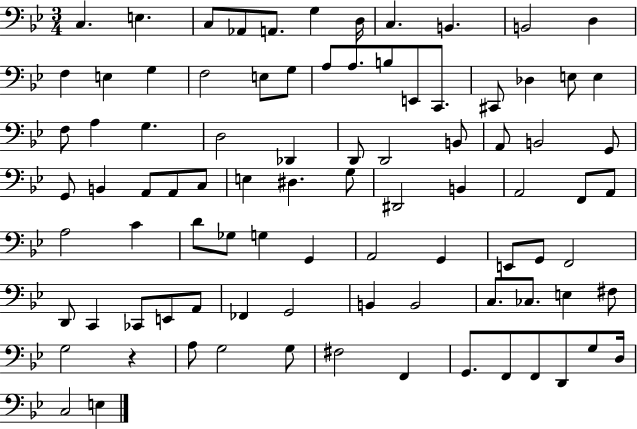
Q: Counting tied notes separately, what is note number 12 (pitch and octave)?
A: F3